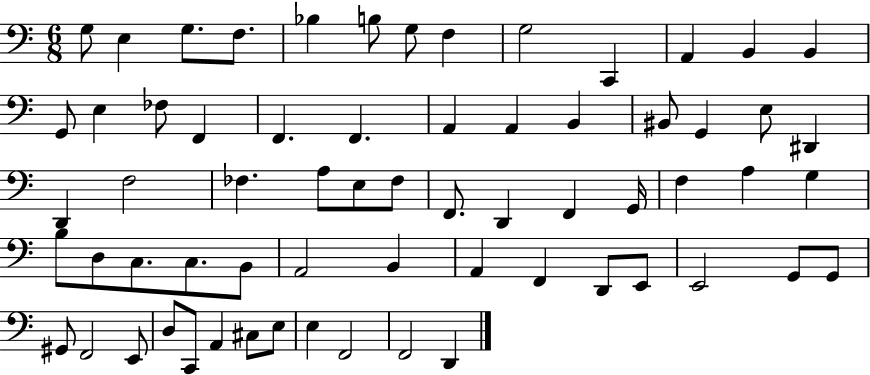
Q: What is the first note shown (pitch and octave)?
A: G3